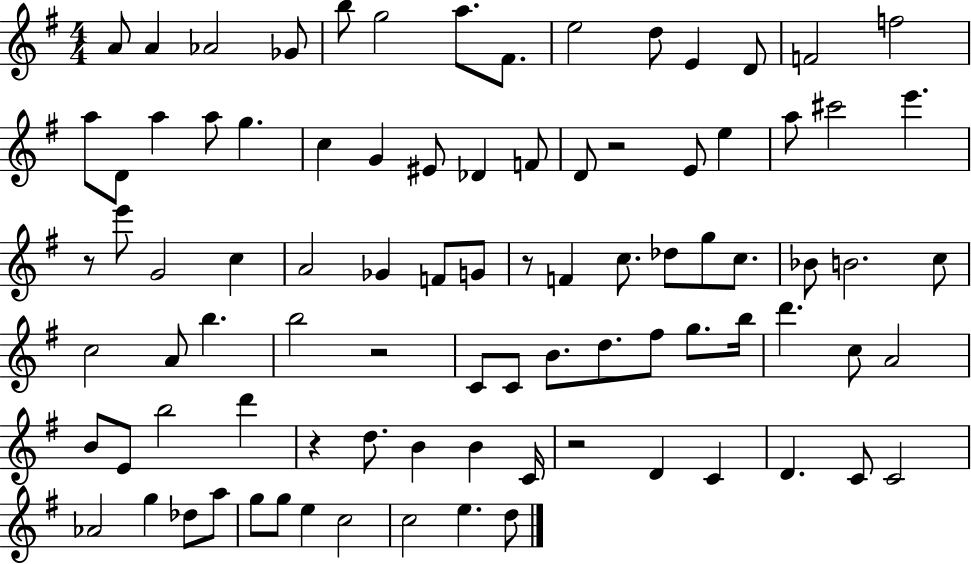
X:1
T:
M:4/4
L:1/8
K:G
A A2 _A4 _G | b g4 a3/2 F3/2 | e4 d E2 D | =F4 =f4 |
a D a2 a g3 | c2 G2 ^E _D2 =F | D z4 E e2 | a ^c'4 e'3 |
z e' G4 c2 | A4 _G2 =F =G | z =F2 c3/2 _d g c3/2 | _B =B6 c |
c4 A b3 | b4 z4 | C C B3/2 d3/2 f g3/2 b/2 | d'3 c A4 |
B E b4 d'2 | z2 d3/2 B2 B2 C/2 | z4 D2 C2 | D3 C C4 |
_A4 g2 _d =a | g g e2 c4 | c4 e3 d |]